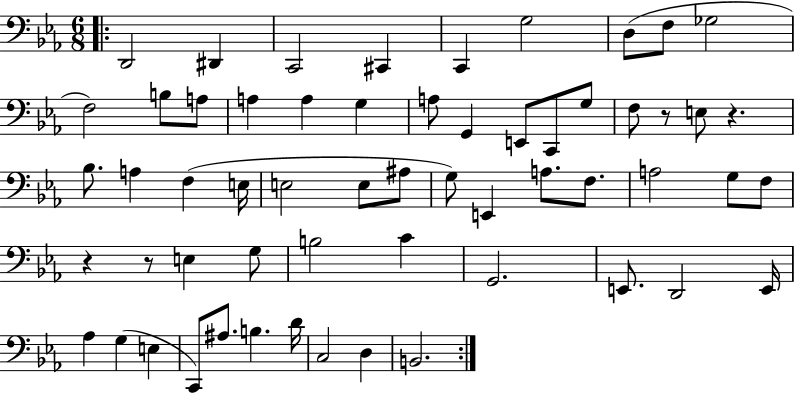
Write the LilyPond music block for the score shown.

{
  \clef bass
  \numericTimeSignature
  \time 6/8
  \key ees \major
  \repeat volta 2 { \bar ".|:" d,2 dis,4 | c,2 cis,4 | c,4 g2 | d8( f8 ges2 | \break f2) b8 a8 | a4 a4 g4 | a8 g,4 e,8 c,8 g8 | f8 r8 e8 r4. | \break bes8. a4 f4( e16 | e2 e8 ais8 | g8) e,4 a8. f8. | a2 g8 f8 | \break r4 r8 e4 g8 | b2 c'4 | g,2. | e,8. d,2 e,16 | \break aes4 g4( e4 | c,8) ais8. b4. d'16 | c2 d4 | b,2. | \break }
}